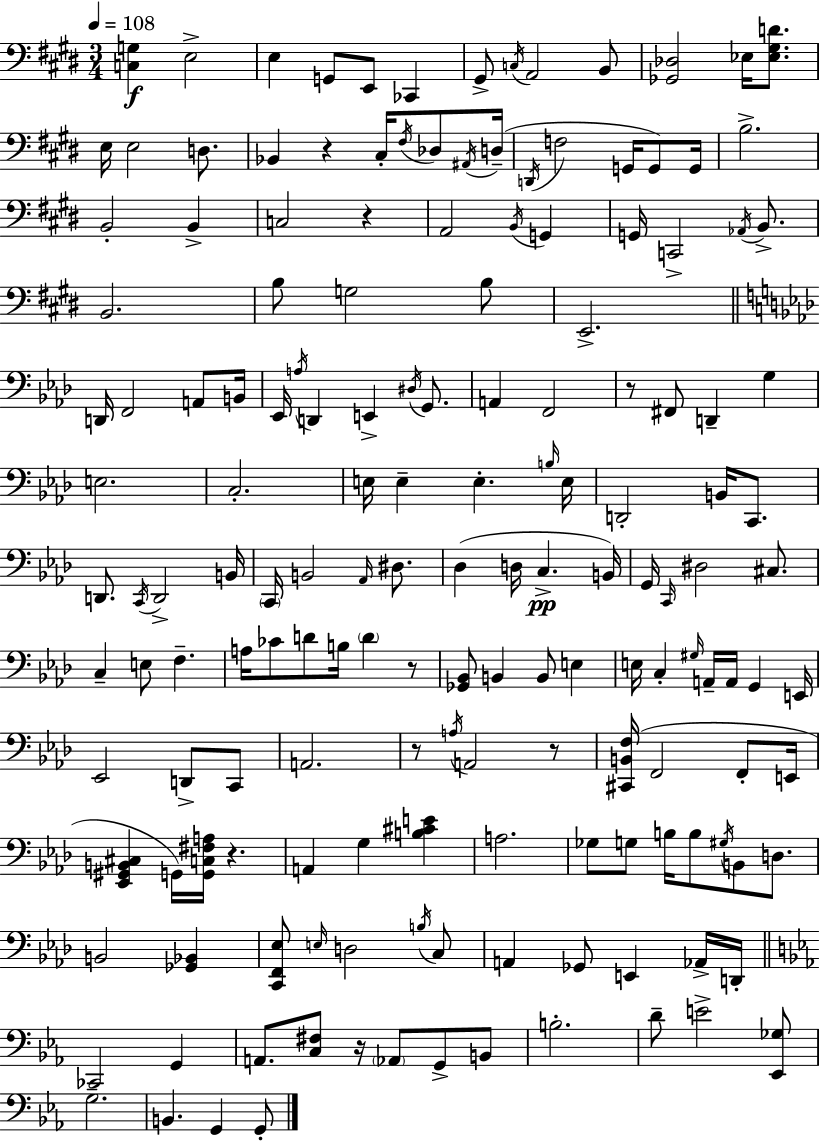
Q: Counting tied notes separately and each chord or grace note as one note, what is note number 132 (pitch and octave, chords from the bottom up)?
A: D3